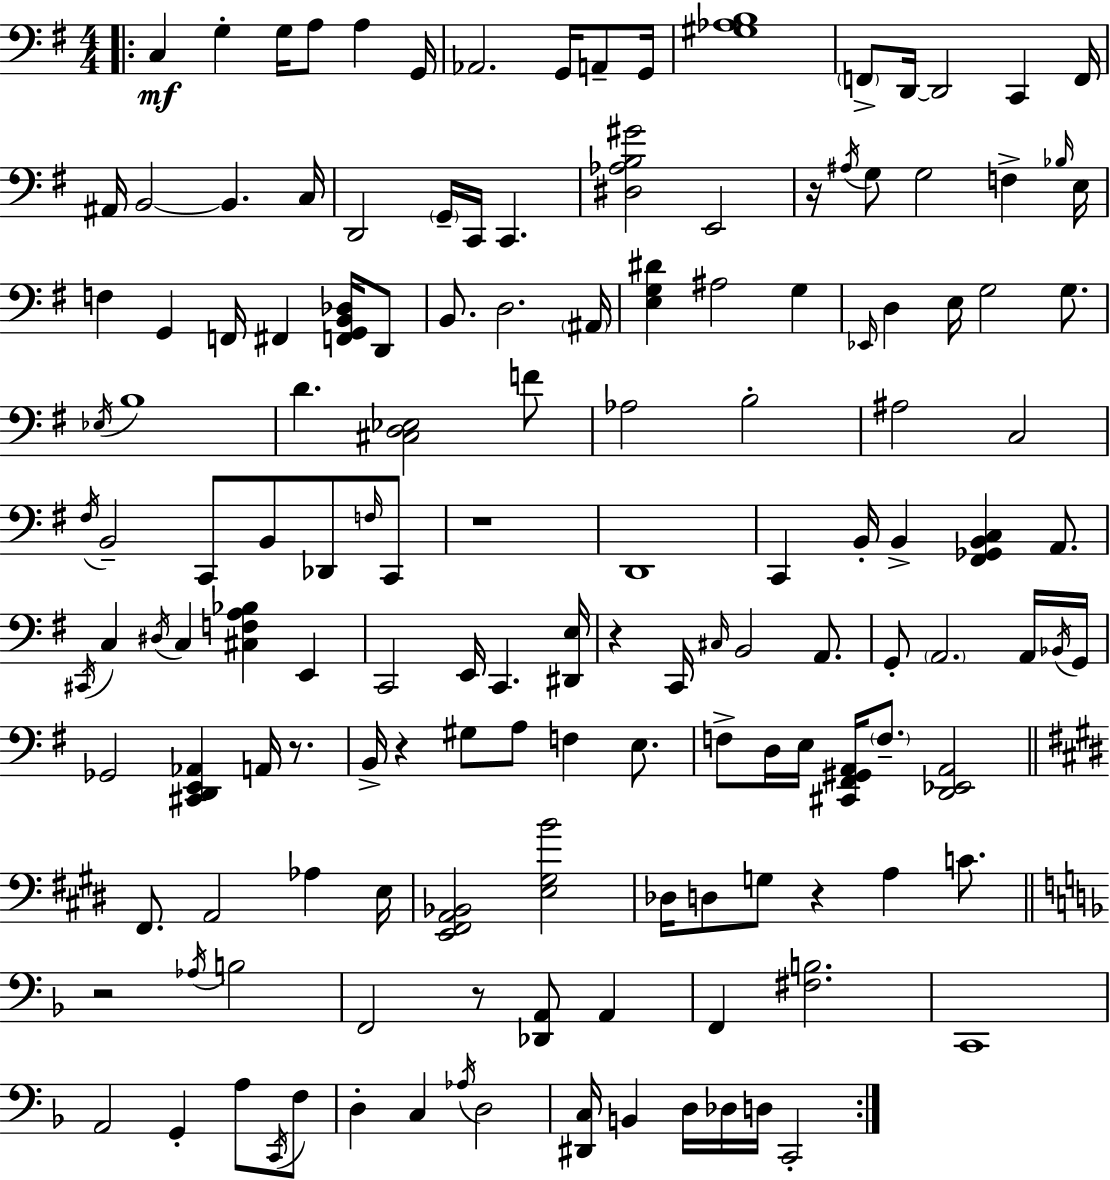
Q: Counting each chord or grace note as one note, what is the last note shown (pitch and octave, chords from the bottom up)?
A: C2